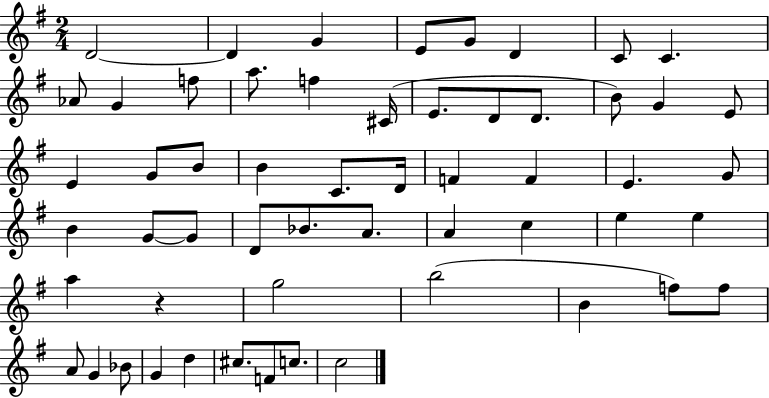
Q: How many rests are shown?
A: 1